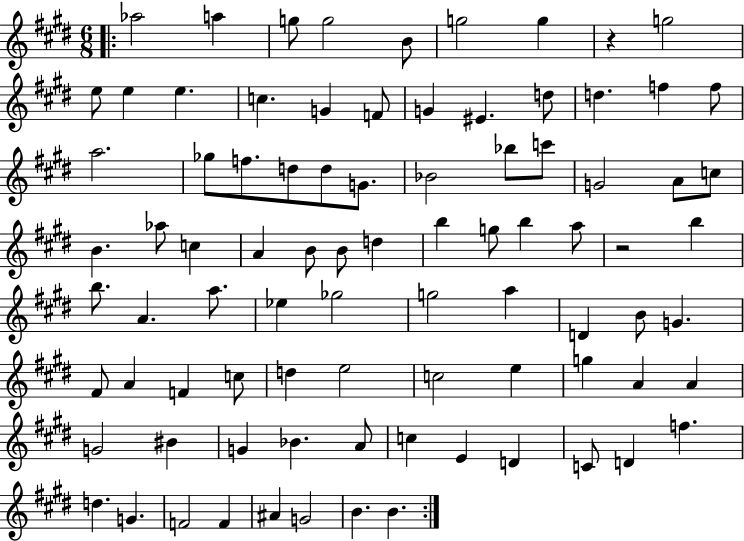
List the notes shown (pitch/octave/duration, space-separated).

Ab5/h A5/q G5/e G5/h B4/e G5/h G5/q R/q G5/h E5/e E5/q E5/q. C5/q. G4/q F4/e G4/q E#4/q. D5/e D5/q. F5/q F5/e A5/h. Gb5/e F5/e. D5/e D5/e G4/e. Bb4/h Bb5/e C6/e G4/h A4/e C5/e B4/q. Ab5/e C5/q A4/q B4/e B4/e D5/q B5/q G5/e B5/q A5/e R/h B5/q B5/e. A4/q. A5/e. Eb5/q Gb5/h G5/h A5/q D4/q B4/e G4/q. F#4/e A4/q F4/q C5/e D5/q E5/h C5/h E5/q G5/q A4/q A4/q G4/h B#4/q G4/q Bb4/q. A4/e C5/q E4/q D4/q C4/e D4/q F5/q. D5/q. G4/q. F4/h F4/q A#4/q G4/h B4/q. B4/q.